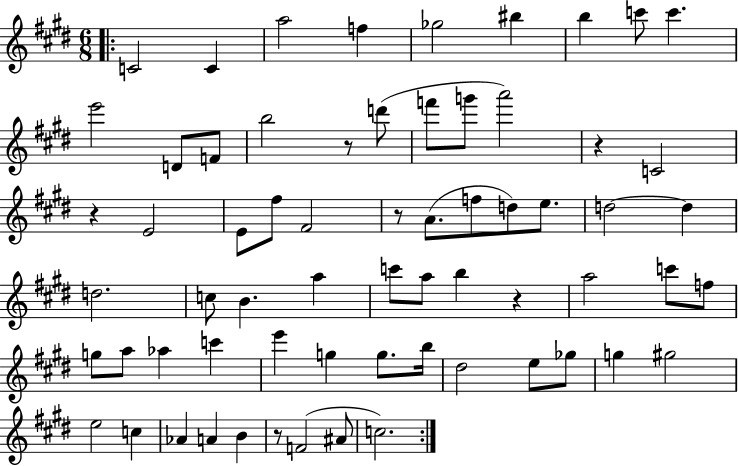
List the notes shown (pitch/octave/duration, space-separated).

C4/h C4/q A5/h F5/q Gb5/h B#5/q B5/q C6/e C6/q. E6/h D4/e F4/e B5/h R/e D6/e F6/e G6/e A6/h R/q C4/h R/q E4/h E4/e F#5/e F#4/h R/e A4/e. F5/e D5/e E5/e. D5/h D5/q D5/h. C5/e B4/q. A5/q C6/e A5/e B5/q R/q A5/h C6/e F5/e G5/e A5/e Ab5/q C6/q E6/q G5/q G5/e. B5/s D#5/h E5/e Gb5/e G5/q G#5/h E5/h C5/q Ab4/q A4/q B4/q R/e F4/h A#4/e C5/h.